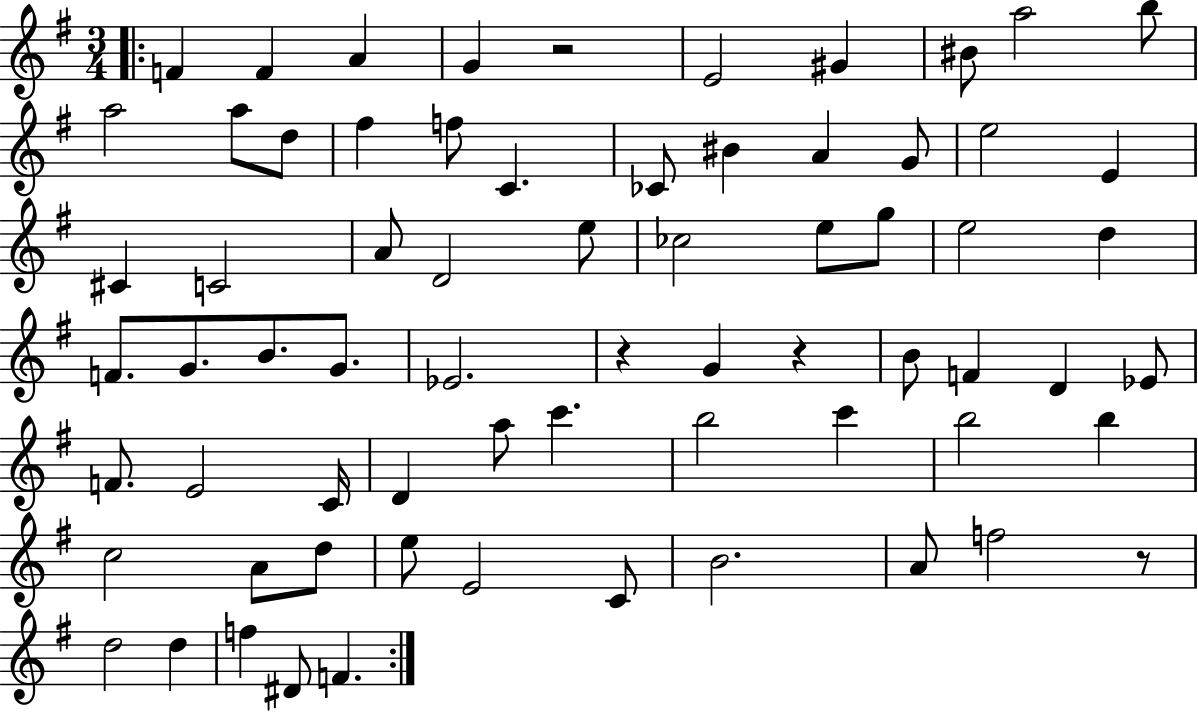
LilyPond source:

{
  \clef treble
  \numericTimeSignature
  \time 3/4
  \key g \major
  \repeat volta 2 { \bar ".|:" f'4 f'4 a'4 | g'4 r2 | e'2 gis'4 | bis'8 a''2 b''8 | \break a''2 a''8 d''8 | fis''4 f''8 c'4. | ces'8 bis'4 a'4 g'8 | e''2 e'4 | \break cis'4 c'2 | a'8 d'2 e''8 | ces''2 e''8 g''8 | e''2 d''4 | \break f'8. g'8. b'8. g'8. | ees'2. | r4 g'4 r4 | b'8 f'4 d'4 ees'8 | \break f'8. e'2 c'16 | d'4 a''8 c'''4. | b''2 c'''4 | b''2 b''4 | \break c''2 a'8 d''8 | e''8 e'2 c'8 | b'2. | a'8 f''2 r8 | \break d''2 d''4 | f''4 dis'8 f'4. | }
}